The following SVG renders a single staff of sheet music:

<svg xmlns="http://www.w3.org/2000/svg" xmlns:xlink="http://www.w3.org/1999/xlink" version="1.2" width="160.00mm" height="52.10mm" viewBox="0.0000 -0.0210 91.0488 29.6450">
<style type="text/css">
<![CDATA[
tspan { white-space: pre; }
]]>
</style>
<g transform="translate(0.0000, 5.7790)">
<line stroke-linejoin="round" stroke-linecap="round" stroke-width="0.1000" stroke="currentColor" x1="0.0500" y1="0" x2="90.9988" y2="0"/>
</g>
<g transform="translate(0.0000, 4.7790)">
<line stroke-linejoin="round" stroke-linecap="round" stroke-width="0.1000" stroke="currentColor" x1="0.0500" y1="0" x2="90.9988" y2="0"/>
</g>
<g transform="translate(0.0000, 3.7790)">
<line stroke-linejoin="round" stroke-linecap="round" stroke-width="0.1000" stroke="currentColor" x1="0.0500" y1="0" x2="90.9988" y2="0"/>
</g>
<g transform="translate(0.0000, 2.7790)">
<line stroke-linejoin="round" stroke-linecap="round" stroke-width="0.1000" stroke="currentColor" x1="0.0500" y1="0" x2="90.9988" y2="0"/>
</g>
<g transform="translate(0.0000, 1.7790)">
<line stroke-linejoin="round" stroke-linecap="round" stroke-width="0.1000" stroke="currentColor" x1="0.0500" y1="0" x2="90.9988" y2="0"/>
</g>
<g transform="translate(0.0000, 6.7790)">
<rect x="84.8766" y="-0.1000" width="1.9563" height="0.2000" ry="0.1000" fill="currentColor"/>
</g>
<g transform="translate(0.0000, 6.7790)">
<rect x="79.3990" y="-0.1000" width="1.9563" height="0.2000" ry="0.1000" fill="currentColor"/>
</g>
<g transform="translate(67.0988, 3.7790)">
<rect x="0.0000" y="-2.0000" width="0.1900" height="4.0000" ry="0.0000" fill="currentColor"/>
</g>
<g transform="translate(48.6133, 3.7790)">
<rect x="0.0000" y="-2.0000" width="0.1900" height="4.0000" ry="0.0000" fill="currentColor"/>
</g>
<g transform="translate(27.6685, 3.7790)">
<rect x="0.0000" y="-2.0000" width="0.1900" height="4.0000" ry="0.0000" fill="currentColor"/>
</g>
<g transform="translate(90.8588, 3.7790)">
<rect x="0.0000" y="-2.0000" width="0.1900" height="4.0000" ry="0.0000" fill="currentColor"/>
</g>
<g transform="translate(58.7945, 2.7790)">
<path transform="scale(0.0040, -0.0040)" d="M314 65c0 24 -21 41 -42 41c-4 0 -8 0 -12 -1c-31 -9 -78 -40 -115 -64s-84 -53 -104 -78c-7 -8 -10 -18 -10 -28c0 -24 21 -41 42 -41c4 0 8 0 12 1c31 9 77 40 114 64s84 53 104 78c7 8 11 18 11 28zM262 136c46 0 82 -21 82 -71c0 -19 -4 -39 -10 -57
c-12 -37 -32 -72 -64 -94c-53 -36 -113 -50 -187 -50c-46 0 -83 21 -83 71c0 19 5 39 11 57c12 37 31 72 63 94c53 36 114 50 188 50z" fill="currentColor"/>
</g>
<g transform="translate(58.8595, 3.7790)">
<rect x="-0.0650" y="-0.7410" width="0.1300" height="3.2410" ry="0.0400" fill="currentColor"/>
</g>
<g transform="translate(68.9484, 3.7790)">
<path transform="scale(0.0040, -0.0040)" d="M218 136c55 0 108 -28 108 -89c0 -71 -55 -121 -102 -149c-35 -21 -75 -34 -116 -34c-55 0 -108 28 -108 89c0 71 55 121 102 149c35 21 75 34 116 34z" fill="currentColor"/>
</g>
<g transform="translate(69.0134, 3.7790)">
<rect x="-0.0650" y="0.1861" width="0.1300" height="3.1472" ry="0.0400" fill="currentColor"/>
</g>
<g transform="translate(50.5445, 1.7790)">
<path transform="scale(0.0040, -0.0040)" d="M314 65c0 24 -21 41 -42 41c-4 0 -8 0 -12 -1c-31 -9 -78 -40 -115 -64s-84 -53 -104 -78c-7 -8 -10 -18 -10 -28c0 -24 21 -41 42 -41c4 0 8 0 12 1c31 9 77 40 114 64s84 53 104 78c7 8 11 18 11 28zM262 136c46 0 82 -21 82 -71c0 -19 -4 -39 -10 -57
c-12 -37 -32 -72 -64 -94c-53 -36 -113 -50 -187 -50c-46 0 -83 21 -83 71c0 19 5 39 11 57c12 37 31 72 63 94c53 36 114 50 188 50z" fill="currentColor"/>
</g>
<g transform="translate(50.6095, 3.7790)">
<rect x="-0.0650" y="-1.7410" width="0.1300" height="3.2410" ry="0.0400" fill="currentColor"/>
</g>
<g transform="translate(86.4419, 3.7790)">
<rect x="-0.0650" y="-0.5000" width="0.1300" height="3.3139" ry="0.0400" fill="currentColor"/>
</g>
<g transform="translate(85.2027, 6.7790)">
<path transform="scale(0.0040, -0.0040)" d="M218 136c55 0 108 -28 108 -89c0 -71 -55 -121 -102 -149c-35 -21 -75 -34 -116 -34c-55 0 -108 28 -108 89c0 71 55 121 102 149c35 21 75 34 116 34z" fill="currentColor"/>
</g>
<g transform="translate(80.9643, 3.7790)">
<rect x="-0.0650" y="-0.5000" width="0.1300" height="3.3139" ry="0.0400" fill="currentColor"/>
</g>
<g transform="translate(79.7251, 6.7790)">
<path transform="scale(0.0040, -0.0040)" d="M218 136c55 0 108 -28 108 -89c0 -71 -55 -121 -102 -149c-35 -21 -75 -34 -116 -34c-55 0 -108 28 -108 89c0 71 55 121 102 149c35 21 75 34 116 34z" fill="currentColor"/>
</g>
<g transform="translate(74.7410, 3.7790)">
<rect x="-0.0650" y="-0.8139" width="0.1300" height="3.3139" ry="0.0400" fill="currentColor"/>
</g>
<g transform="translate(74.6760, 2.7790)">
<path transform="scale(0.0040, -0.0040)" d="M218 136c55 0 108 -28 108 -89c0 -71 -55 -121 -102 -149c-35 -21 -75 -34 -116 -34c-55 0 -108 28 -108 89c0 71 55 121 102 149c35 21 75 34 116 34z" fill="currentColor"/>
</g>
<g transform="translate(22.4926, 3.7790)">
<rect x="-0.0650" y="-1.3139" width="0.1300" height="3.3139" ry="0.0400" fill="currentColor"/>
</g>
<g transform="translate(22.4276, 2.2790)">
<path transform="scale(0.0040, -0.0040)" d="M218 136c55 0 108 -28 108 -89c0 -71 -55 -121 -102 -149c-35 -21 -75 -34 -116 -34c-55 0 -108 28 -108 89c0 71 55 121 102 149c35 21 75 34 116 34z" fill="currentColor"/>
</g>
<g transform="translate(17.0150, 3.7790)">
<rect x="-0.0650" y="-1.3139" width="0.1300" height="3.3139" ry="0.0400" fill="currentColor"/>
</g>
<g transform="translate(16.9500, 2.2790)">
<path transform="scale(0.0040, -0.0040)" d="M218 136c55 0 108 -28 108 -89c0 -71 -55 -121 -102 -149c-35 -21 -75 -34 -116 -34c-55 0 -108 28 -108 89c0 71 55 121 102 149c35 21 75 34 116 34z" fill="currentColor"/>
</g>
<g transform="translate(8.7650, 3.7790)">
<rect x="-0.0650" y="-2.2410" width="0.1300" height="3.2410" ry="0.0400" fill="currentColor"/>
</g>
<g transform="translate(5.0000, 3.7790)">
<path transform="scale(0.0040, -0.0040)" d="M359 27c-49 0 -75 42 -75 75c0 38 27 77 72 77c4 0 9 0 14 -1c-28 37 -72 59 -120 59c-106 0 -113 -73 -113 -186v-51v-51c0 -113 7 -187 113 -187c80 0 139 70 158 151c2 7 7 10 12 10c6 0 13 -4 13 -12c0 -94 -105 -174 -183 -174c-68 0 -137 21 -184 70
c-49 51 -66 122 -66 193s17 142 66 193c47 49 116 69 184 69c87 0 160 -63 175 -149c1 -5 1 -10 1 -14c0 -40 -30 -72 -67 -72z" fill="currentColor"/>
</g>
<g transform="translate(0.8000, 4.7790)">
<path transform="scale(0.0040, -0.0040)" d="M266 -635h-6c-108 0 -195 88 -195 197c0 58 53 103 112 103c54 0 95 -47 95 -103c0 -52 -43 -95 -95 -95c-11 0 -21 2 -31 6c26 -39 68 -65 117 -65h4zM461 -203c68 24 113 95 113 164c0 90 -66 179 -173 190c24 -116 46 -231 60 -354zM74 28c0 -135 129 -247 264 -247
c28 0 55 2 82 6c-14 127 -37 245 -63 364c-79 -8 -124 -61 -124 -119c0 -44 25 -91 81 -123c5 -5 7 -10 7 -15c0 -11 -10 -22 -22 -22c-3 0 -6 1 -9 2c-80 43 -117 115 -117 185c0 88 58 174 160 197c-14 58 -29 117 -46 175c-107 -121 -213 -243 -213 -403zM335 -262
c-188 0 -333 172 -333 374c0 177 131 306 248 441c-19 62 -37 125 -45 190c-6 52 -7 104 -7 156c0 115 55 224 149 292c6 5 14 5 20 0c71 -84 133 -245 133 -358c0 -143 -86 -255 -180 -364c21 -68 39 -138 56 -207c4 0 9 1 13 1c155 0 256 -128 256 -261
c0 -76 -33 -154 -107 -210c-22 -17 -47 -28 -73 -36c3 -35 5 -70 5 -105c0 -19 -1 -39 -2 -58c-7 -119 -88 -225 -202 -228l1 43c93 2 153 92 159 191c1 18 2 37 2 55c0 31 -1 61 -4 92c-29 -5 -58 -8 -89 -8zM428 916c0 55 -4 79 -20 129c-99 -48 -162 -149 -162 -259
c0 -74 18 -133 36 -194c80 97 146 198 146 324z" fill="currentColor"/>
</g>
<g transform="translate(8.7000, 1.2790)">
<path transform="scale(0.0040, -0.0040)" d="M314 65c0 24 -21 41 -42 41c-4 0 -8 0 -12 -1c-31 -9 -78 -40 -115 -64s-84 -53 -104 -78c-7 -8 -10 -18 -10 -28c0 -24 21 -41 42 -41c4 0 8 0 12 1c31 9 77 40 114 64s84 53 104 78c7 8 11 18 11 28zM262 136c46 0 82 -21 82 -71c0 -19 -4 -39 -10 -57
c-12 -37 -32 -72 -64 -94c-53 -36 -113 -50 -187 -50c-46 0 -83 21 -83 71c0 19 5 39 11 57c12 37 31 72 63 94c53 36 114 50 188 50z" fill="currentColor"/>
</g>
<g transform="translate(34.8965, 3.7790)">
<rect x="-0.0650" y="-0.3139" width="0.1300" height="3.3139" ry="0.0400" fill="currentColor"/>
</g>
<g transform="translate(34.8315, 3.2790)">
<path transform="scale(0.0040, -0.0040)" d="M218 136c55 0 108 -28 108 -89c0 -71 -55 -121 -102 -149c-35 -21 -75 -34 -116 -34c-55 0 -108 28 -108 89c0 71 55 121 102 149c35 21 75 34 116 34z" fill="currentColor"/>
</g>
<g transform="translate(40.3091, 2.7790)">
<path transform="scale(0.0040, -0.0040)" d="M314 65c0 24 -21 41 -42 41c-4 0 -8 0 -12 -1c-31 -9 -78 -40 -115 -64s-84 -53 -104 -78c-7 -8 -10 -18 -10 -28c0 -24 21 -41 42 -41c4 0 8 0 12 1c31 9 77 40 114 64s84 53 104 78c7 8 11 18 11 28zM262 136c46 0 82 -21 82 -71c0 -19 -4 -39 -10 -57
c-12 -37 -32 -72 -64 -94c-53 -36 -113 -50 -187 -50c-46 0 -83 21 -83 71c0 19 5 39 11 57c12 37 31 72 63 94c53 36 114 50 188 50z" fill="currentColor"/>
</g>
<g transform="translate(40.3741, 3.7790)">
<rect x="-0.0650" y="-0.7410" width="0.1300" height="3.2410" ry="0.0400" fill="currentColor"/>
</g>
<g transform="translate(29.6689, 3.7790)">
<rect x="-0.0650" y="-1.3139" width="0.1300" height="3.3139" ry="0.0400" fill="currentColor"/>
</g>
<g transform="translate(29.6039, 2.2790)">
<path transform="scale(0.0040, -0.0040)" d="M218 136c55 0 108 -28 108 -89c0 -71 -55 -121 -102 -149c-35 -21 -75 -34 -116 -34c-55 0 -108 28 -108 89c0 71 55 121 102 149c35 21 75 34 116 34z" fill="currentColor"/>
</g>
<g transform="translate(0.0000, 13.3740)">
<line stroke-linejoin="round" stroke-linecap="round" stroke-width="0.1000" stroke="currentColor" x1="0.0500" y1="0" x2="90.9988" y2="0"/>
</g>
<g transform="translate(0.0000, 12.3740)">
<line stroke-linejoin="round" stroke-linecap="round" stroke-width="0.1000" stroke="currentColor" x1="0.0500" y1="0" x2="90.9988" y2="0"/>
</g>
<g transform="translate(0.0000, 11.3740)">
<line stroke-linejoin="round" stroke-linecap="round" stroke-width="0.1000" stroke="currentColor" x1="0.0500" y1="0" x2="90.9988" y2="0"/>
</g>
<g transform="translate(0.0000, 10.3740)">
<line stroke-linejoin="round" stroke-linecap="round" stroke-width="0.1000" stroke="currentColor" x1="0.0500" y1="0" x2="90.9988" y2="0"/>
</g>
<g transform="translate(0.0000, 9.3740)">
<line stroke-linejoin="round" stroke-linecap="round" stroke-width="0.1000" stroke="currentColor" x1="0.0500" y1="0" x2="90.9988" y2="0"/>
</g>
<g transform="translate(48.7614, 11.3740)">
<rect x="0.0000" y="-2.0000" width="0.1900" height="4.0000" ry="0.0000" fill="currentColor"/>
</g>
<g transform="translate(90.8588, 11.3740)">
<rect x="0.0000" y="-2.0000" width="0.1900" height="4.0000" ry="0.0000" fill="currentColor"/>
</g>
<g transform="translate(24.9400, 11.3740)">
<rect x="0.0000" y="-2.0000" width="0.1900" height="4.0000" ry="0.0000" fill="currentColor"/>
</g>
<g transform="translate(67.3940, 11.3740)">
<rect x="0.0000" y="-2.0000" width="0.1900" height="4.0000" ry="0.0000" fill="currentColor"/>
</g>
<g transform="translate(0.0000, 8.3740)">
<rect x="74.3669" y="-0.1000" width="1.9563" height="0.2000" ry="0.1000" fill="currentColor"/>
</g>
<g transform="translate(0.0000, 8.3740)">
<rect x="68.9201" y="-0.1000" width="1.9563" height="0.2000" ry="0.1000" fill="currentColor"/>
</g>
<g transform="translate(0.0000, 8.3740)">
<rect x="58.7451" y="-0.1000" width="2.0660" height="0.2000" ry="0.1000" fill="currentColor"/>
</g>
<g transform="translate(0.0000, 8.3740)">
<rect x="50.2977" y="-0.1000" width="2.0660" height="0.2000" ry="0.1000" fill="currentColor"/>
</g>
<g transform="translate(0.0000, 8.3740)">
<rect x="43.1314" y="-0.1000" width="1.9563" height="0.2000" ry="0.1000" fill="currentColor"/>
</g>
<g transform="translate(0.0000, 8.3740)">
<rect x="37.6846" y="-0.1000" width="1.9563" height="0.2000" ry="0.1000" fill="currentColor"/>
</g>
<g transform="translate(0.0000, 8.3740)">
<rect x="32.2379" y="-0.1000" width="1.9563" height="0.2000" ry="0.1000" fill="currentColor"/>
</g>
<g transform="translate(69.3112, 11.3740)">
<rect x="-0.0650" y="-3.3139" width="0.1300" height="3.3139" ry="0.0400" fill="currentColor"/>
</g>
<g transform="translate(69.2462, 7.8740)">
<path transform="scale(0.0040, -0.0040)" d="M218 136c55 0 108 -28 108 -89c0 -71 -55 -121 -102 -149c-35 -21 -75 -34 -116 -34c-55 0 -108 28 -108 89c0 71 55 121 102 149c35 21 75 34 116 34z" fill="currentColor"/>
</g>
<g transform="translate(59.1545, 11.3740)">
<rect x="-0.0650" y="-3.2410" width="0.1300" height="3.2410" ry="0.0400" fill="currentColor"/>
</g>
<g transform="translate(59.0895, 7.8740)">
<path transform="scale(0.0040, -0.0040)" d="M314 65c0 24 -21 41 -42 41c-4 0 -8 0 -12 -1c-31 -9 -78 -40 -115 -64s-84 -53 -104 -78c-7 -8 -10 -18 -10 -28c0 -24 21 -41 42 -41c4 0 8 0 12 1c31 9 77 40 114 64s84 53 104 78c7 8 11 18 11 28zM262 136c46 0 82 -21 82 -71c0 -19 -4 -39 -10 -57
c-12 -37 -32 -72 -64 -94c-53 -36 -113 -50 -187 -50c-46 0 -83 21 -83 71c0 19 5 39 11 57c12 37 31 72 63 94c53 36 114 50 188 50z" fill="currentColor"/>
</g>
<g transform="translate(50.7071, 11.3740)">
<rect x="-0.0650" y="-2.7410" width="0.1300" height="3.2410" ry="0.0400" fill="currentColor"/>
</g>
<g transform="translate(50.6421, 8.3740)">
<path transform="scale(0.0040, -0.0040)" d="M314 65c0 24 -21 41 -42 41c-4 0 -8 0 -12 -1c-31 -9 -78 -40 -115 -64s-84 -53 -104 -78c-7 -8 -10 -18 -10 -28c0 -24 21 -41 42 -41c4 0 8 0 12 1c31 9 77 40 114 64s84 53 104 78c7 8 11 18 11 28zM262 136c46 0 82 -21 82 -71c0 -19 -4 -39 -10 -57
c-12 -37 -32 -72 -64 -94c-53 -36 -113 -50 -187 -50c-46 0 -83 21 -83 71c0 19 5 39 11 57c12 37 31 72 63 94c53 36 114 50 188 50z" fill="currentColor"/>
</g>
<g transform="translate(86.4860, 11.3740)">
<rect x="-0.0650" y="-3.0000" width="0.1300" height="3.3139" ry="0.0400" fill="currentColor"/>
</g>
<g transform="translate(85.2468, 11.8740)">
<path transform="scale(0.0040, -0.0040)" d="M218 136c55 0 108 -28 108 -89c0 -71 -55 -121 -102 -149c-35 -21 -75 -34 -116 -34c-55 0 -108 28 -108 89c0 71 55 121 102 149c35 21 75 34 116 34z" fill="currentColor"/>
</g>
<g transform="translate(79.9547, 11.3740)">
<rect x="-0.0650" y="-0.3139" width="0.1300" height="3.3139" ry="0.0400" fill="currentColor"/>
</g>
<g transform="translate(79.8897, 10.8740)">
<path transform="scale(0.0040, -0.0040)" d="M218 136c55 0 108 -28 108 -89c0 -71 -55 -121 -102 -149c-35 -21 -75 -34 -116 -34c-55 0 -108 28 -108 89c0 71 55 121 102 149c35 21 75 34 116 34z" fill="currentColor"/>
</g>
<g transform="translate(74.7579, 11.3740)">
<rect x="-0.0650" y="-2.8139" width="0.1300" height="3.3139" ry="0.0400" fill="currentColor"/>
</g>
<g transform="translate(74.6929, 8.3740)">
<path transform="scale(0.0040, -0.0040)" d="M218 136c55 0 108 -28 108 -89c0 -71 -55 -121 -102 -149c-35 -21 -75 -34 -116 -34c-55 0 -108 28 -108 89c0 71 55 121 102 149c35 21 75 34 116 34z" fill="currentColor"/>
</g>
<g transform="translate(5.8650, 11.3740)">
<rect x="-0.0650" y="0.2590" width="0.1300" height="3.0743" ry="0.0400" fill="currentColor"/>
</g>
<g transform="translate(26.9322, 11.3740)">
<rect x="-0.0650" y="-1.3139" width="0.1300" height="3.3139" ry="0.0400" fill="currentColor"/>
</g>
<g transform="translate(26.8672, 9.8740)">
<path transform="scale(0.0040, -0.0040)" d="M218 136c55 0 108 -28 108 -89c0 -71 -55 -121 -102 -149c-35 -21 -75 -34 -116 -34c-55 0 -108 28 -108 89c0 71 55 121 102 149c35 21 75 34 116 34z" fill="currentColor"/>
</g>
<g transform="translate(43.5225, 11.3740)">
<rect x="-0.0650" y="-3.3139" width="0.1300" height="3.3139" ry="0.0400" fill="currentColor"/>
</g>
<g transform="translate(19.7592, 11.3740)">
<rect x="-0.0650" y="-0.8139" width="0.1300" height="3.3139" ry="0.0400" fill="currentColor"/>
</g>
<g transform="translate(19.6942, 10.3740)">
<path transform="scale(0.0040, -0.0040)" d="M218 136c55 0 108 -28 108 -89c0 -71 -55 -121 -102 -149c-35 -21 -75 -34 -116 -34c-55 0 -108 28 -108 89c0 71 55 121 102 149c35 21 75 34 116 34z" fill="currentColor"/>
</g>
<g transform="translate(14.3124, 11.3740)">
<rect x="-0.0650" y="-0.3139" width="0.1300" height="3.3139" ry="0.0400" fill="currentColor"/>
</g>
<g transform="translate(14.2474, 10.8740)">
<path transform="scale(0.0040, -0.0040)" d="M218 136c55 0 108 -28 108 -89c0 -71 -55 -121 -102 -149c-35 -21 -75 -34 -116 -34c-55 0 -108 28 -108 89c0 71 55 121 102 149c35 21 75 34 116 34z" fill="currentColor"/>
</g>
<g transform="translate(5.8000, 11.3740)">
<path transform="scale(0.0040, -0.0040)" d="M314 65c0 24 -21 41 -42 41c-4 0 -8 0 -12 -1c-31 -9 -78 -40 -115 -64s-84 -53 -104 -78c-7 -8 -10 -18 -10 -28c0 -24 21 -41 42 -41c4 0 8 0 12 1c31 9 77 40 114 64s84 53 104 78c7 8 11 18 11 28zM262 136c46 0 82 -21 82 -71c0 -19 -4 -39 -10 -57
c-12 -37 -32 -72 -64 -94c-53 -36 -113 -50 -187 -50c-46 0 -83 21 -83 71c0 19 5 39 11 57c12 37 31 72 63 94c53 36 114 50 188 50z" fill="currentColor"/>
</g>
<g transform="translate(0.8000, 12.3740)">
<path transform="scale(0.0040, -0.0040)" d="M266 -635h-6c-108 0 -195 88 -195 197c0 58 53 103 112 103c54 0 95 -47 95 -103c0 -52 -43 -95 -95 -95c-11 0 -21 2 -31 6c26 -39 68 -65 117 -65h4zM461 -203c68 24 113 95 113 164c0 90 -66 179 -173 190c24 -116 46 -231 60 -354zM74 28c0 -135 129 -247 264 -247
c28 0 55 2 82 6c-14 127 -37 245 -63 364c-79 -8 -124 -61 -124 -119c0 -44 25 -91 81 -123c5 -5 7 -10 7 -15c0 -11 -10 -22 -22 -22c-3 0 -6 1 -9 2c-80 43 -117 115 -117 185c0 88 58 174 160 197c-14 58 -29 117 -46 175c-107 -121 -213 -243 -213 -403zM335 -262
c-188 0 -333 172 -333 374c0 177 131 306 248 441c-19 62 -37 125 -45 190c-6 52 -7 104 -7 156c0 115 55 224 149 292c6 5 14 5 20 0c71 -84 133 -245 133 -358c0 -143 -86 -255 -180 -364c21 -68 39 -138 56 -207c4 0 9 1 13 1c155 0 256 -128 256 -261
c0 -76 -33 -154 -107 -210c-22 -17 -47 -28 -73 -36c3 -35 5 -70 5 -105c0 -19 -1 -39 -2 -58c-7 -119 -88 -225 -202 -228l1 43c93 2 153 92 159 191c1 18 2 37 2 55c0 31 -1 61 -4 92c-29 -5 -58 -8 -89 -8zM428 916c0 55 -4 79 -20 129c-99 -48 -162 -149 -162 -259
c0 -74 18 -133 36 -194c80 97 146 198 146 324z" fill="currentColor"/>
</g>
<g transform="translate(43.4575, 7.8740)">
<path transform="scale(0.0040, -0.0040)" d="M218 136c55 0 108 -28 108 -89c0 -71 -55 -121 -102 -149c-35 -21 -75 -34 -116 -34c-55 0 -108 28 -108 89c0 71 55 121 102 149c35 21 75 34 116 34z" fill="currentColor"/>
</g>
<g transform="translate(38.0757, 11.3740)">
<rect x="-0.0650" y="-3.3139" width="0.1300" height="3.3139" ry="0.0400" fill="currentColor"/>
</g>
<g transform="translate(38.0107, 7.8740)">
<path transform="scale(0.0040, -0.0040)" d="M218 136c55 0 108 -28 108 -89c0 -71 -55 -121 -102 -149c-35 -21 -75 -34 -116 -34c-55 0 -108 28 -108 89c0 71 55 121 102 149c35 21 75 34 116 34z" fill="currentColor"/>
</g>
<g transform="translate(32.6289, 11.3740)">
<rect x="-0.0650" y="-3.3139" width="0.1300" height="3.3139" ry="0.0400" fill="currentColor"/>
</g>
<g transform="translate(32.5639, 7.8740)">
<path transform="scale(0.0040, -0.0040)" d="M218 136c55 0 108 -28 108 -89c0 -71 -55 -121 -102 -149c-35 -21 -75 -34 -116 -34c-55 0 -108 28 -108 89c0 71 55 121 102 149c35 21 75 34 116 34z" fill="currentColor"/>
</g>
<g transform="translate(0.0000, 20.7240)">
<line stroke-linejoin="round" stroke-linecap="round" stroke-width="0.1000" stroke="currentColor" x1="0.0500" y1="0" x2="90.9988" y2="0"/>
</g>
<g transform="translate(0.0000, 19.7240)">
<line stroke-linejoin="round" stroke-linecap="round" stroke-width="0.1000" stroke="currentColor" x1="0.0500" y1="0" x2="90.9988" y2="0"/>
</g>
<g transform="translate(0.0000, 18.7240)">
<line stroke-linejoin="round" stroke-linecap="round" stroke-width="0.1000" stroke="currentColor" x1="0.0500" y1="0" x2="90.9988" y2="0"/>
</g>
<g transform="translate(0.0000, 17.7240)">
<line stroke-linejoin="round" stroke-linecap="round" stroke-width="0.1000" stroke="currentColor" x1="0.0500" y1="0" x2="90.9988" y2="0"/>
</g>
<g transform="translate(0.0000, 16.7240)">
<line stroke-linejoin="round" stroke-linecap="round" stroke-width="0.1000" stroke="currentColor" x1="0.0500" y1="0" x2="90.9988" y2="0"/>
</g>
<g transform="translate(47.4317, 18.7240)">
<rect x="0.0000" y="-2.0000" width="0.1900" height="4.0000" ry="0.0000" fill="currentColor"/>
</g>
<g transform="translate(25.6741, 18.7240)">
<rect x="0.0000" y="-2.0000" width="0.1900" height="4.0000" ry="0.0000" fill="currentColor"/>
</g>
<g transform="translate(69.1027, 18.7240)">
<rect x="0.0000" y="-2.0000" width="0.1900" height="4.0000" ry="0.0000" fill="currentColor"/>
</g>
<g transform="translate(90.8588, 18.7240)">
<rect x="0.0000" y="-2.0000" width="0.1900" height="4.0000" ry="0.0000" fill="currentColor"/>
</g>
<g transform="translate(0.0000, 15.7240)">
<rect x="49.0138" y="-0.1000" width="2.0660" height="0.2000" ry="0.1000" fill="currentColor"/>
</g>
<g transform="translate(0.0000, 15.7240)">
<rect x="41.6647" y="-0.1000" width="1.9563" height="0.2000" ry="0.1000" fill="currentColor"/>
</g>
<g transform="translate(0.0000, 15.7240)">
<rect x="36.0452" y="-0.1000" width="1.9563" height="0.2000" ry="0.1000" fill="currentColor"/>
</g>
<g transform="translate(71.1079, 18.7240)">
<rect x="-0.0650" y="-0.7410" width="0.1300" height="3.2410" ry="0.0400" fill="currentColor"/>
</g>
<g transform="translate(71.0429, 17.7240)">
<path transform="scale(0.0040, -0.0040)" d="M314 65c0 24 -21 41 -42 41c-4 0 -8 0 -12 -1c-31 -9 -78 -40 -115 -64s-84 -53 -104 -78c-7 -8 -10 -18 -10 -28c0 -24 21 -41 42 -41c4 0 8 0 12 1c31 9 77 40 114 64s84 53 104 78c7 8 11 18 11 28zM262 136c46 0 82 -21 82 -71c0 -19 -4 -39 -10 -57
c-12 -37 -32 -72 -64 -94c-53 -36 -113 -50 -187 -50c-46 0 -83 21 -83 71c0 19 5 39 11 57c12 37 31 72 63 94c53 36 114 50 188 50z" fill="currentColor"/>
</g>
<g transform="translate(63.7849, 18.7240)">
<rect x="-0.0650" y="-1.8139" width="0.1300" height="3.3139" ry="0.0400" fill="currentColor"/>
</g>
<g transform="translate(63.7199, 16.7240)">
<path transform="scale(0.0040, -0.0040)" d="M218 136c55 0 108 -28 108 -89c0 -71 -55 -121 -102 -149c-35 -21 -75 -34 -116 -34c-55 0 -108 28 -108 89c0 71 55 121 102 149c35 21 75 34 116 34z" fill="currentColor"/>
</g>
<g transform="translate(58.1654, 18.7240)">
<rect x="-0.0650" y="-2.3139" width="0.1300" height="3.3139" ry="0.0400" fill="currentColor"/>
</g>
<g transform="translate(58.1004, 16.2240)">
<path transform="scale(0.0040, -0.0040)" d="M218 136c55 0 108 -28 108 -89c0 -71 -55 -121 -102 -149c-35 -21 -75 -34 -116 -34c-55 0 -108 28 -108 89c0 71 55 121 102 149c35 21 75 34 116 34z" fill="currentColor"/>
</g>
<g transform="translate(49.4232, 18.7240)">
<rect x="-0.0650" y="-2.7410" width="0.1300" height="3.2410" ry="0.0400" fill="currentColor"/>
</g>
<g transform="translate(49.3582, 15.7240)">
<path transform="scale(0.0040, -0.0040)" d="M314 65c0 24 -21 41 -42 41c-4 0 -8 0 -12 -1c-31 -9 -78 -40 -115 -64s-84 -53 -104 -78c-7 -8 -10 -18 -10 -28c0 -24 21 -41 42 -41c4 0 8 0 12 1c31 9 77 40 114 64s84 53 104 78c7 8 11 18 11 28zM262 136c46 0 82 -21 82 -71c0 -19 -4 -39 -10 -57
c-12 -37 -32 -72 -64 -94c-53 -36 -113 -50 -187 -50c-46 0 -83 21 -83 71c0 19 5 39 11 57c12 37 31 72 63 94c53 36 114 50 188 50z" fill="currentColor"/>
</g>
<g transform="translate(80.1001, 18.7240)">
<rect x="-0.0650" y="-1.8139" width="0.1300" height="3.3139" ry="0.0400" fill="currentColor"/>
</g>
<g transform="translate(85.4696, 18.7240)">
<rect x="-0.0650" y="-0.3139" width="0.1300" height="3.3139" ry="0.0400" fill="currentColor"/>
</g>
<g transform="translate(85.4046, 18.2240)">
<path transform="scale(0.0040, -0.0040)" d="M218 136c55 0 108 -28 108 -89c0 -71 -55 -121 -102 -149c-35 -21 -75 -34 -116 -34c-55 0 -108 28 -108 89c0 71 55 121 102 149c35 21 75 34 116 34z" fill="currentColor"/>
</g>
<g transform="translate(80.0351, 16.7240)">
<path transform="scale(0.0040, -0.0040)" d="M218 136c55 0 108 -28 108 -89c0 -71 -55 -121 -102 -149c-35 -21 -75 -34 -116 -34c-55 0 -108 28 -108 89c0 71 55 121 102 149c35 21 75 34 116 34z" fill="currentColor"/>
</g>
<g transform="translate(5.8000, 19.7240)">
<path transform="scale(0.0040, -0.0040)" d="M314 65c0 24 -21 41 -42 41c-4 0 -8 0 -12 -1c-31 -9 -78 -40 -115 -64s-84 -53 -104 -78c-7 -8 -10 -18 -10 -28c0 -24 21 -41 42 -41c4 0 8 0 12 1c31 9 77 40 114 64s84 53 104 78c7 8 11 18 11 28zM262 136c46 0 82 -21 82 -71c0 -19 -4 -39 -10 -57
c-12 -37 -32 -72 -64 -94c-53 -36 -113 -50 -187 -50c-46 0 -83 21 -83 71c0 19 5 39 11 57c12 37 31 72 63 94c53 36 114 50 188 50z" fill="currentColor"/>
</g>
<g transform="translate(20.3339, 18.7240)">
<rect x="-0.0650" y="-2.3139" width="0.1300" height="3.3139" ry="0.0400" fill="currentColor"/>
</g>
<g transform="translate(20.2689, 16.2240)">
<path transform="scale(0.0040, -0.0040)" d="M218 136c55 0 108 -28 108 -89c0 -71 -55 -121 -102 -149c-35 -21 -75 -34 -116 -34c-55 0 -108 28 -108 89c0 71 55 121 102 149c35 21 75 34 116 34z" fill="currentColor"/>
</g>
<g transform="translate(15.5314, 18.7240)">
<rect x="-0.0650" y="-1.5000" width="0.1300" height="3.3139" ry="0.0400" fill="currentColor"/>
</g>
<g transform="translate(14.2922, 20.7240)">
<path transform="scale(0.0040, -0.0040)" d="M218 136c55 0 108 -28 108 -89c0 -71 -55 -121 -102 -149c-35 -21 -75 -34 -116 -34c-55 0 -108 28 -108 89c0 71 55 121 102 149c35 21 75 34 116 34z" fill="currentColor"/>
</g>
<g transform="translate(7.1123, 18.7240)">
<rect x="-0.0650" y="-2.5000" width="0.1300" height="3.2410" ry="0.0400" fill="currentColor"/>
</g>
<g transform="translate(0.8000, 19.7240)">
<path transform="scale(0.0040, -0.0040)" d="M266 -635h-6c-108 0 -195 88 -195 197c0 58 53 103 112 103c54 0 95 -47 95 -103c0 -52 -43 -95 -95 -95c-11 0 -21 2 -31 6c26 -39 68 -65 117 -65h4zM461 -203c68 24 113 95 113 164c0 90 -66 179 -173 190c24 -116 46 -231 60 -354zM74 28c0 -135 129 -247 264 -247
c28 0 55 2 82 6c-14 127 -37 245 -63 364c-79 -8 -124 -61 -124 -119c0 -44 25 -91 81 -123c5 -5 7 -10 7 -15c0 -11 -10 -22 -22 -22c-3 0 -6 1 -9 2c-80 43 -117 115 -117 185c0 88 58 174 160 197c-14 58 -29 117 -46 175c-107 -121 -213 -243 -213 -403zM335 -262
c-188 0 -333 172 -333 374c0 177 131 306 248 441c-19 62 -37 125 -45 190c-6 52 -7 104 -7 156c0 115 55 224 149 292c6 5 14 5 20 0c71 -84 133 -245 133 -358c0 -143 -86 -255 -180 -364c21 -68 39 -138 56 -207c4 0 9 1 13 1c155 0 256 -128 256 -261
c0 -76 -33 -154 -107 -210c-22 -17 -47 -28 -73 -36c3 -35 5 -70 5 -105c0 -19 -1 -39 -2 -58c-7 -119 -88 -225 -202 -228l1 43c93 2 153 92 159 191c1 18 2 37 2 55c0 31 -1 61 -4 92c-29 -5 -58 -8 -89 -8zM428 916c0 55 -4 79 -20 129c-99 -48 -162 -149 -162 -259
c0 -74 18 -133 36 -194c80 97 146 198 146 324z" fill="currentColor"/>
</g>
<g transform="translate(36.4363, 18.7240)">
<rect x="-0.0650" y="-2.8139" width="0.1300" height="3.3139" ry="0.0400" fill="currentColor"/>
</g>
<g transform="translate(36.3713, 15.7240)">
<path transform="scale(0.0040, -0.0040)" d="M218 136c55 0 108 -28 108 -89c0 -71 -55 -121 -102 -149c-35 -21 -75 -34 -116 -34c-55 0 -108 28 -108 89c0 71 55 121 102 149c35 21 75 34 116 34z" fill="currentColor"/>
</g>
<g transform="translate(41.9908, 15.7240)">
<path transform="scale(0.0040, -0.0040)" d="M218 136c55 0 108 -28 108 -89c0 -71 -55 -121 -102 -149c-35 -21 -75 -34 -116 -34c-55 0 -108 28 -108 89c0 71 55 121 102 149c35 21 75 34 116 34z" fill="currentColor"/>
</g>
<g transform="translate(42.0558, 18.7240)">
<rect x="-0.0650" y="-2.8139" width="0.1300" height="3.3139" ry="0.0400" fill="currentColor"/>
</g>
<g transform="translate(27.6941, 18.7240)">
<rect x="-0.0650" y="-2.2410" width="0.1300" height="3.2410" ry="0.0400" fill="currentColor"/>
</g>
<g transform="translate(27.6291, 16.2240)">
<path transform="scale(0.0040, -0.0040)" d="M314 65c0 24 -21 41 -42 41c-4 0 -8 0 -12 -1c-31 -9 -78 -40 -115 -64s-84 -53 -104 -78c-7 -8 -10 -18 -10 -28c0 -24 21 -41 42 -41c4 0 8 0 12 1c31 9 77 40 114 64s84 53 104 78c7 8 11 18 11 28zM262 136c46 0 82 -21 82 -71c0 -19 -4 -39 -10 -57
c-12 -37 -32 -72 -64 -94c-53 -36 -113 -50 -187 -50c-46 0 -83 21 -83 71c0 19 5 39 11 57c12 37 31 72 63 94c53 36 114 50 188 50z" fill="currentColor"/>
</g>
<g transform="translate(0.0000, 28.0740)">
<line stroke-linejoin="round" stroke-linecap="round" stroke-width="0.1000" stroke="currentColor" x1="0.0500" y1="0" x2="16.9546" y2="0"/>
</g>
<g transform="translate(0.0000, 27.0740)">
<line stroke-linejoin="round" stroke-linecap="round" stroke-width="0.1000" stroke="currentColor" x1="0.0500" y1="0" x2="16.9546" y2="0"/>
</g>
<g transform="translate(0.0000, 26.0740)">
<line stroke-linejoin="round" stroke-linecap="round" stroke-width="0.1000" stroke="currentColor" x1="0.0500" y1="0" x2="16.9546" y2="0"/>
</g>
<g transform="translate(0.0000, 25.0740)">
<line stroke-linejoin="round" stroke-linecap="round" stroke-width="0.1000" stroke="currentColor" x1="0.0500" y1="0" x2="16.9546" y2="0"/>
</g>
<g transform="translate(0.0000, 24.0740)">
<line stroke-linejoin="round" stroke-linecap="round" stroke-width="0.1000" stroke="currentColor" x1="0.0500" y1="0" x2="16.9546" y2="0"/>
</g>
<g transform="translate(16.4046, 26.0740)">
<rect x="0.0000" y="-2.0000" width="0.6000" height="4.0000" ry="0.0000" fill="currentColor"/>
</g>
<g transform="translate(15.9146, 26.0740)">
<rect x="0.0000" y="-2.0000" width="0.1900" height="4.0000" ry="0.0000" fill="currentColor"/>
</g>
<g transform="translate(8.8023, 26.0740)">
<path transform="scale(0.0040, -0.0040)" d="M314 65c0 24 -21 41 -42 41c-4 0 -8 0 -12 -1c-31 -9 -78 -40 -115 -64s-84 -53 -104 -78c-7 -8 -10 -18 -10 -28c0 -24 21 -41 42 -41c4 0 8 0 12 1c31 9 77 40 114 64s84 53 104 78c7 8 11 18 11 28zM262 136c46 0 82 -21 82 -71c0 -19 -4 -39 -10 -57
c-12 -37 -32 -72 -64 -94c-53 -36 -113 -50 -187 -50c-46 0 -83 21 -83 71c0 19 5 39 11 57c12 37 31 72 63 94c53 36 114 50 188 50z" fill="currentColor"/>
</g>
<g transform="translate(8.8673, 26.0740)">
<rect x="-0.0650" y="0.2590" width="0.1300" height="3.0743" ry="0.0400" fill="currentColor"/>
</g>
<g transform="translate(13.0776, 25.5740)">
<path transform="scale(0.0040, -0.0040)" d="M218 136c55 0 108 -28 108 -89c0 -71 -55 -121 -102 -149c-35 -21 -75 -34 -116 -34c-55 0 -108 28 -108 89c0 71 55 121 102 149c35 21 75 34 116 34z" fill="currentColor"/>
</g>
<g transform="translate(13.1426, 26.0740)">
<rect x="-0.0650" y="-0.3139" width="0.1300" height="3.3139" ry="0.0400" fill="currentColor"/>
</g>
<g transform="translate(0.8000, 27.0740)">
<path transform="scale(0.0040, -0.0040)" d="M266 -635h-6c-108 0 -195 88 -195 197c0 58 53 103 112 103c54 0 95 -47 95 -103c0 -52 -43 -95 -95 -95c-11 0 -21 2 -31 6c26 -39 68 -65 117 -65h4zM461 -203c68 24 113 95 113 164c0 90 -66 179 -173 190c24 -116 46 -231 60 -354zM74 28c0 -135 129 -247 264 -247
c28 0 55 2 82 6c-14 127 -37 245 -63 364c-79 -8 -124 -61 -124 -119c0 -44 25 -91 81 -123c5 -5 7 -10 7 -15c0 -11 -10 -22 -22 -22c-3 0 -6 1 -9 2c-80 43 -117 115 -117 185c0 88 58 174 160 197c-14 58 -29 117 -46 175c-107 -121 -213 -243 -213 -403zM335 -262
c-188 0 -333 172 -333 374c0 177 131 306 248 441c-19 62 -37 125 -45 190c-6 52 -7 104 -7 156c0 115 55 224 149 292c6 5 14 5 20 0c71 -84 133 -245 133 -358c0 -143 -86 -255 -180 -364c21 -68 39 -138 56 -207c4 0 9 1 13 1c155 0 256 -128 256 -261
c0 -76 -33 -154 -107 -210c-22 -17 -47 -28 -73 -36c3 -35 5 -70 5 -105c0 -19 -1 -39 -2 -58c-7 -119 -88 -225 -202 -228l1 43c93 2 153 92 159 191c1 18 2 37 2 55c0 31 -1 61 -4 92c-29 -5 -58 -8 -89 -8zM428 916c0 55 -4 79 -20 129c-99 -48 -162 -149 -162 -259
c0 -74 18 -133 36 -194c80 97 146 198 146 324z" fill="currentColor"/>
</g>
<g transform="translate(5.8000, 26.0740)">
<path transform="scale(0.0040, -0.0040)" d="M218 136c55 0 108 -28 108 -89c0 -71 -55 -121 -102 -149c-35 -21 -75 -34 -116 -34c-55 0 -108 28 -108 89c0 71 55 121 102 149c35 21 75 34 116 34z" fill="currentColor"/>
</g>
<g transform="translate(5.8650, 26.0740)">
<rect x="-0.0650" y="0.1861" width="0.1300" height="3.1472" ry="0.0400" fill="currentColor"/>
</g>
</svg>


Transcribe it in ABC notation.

X:1
T:
M:C
L:1/8
K:C
g4 e2 e2 | e2 c2 d4 | f4 d4 | B2 d2 C2 C2 |
B4 c2 d2 | e2 b2 b2 b2 | a4 b4 | b2 a2 c2 A2 |
G4 E2 g2 | g4 a2 a2 | a4 g2 f2 | d4 f2 c2 |
B2 B4 c2 |]